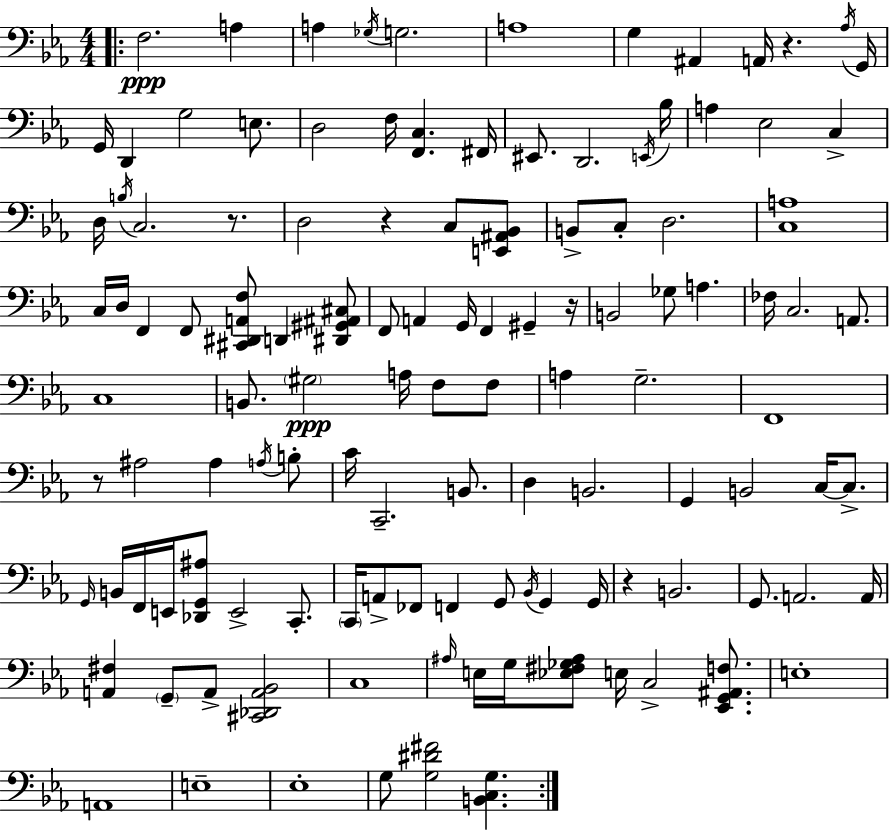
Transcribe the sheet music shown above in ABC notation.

X:1
T:
M:4/4
L:1/8
K:Cm clef=bass
|: !ppp!F,6 =A,2 | =A,2 {/_G,/2} =G,6 | =A,8 | G,2 ^A,,2 =A,,/2 z3 {/_A,/2} G,,/2 |
G,,/2 D,,2 G,4 =E,3/2 | D,4 F,/2 [F,,C,]3 ^F,,/2 | ^E,,3/2 D,,6 {/=E,,/2} B,/2 | =A,2 E,4 !accent!C,2 |
D,/2 {/=B,/2} C,6 z3/2 | D,4 z2 C, [=E,,^A,,B,,] | !accent!=B,, .C, D,6 | [C,=A,]8 |
C,/2 D,/2 F,,2 F,, [^C,,^D,,=A,,F,] =D,,2 [^D,,^G,,^A,,^C,] | F,, =A,,2 G,,/2 F,,2 !tenuto!^G,,2 z/2 | =B,,4 _G, =A,3 | _F,/2 C,6 =A,,3/2 |
C,8 | =B,,3/2 !ppp!^G,4 =A,/2 F, F, | =A,2 !tenuto!G,6 | F,,8 |
z ^A,4 ^A,2 {/=A,/2} .=B, | C/2 !tenuto!C,,6 =B,,3/2 | D,2 =B,,6 | G,,2 =B,,4 C,/2- !accent!C,3/2 |
{G,,/2} =B,,/2 F,,/2 =E,,/2 [_D,,G,,^A,] !accent!=E,,4 .C,,3/2 | C,,/2 !accent!=A,, _F,, =F,,2 G,, {/B,,/2} G,,2 G,,/2 | z2 =B,,6 | G,,3/2 =A,,6 =A,,/2 |
[=A,,^F,]2 !tenuto!G,, !accent!=A,, [^C,,_D,,=A,,B,,]4 | C,8 | {^A,/2} =E,/2 G,/2 [_E,^F,_G,^A,] =E,/2 !accent!C,4 [_E,,=G,,^A,,=F,]3/2 | .=E,8 |
=A,,8 | !tenuto!=E,8 | .E,8 | G, [G,^D^F]4 [=B,,C,G,]3 :|